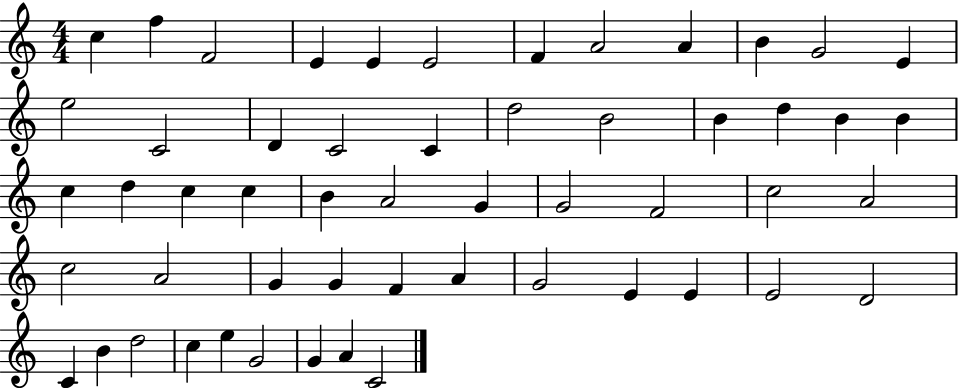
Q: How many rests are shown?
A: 0